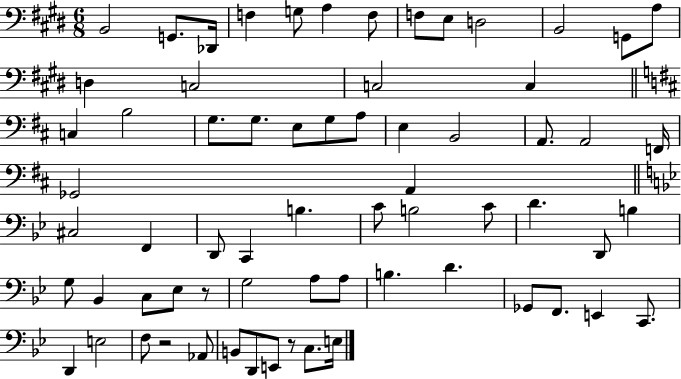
X:1
T:
M:6/8
L:1/8
K:E clef=bass
B,,4 =G,,3/2 _D,,/2 | =F,2 =G, A,2 =F, | =F, E, =D,4 | B,,4 =G,, A, |
=D,2 =C,4 | =C,4 =C,2 ||
K:Bm clef=bass
=C,2 B,4 | G,3/2 G,3/2 E, G, A, | E,2 B,,4 | A,,3/2 A,,4 =F,,/2 |
_G,,4 A,,2 ||
K:Bb clef=bass
^C,4 F,,2 | D,, C,,2 =B,3 | C =B,4 C | D3 D,, =B,2 |
G, B,,2 C, E, z | G,4 A, A, | =B,3 D3 | _G,, F,,3/2 =E,,2 C,,3/2 |
D,,2 =E,4 | F, z4 _A,, | =B,, D,, =E,, z C,3/2 =E,/2 |]